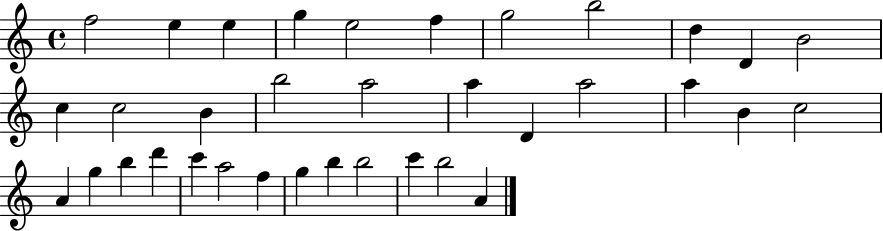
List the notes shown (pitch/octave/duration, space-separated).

F5/h E5/q E5/q G5/q E5/h F5/q G5/h B5/h D5/q D4/q B4/h C5/q C5/h B4/q B5/h A5/h A5/q D4/q A5/h A5/q B4/q C5/h A4/q G5/q B5/q D6/q C6/q A5/h F5/q G5/q B5/q B5/h C6/q B5/h A4/q